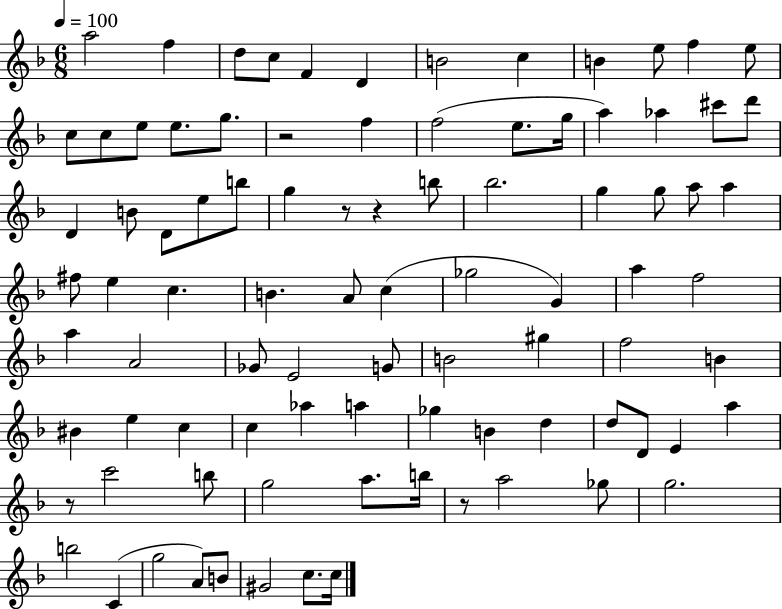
{
  \clef treble
  \numericTimeSignature
  \time 6/8
  \key f \major
  \tempo 4 = 100
  a''2 f''4 | d''8 c''8 f'4 d'4 | b'2 c''4 | b'4 e''8 f''4 e''8 | \break c''8 c''8 e''8 e''8. g''8. | r2 f''4 | f''2( e''8. g''16 | a''4) aes''4 cis'''8 d'''8 | \break d'4 b'8 d'8 e''8 b''8 | g''4 r8 r4 b''8 | bes''2. | g''4 g''8 a''8 a''4 | \break fis''8 e''4 c''4. | b'4. a'8 c''4( | ges''2 g'4) | a''4 f''2 | \break a''4 a'2 | ges'8 e'2 g'8 | b'2 gis''4 | f''2 b'4 | \break bis'4 e''4 c''4 | c''4 aes''4 a''4 | ges''4 b'4 d''4 | d''8 d'8 e'4 a''4 | \break r8 c'''2 b''8 | g''2 a''8. b''16 | r8 a''2 ges''8 | g''2. | \break b''2 c'4( | g''2 a'8) b'8 | gis'2 c''8. c''16 | \bar "|."
}